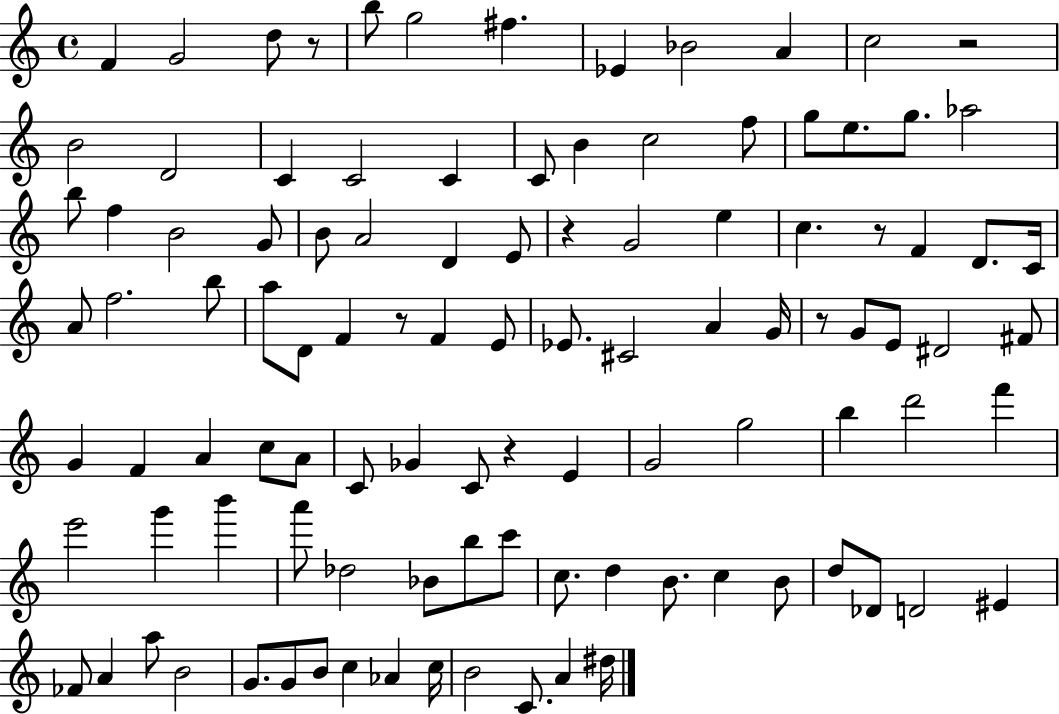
F4/q G4/h D5/e R/e B5/e G5/h F#5/q. Eb4/q Bb4/h A4/q C5/h R/h B4/h D4/h C4/q C4/h C4/q C4/e B4/q C5/h F5/e G5/e E5/e. G5/e. Ab5/h B5/e F5/q B4/h G4/e B4/e A4/h D4/q E4/e R/q G4/h E5/q C5/q. R/e F4/q D4/e. C4/s A4/e F5/h. B5/e A5/e D4/e F4/q R/e F4/q E4/e Eb4/e. C#4/h A4/q G4/s R/e G4/e E4/e D#4/h F#4/e G4/q F4/q A4/q C5/e A4/e C4/e Gb4/q C4/e R/q E4/q G4/h G5/h B5/q D6/h F6/q E6/h G6/q B6/q A6/e Db5/h Bb4/e B5/e C6/e C5/e. D5/q B4/e. C5/q B4/e D5/e Db4/e D4/h E#4/q Fb4/e A4/q A5/e B4/h G4/e. G4/e B4/e C5/q Ab4/q C5/s B4/h C4/e. A4/q D#5/s